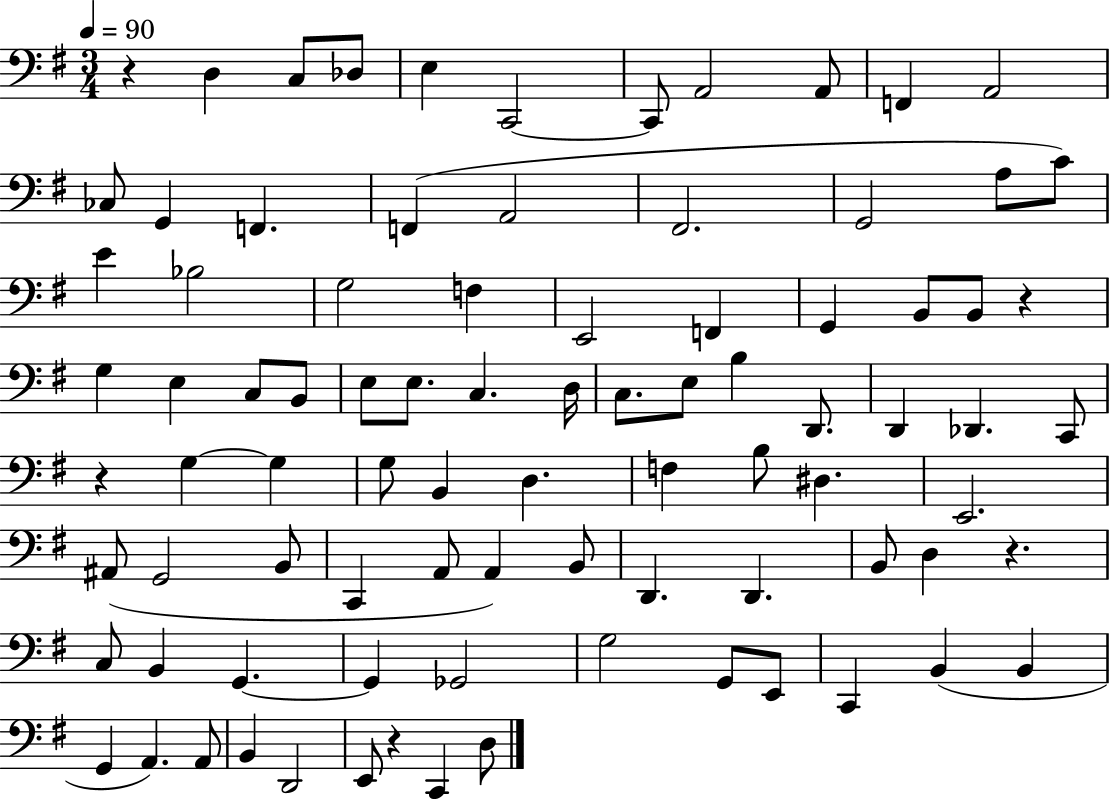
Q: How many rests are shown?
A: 5